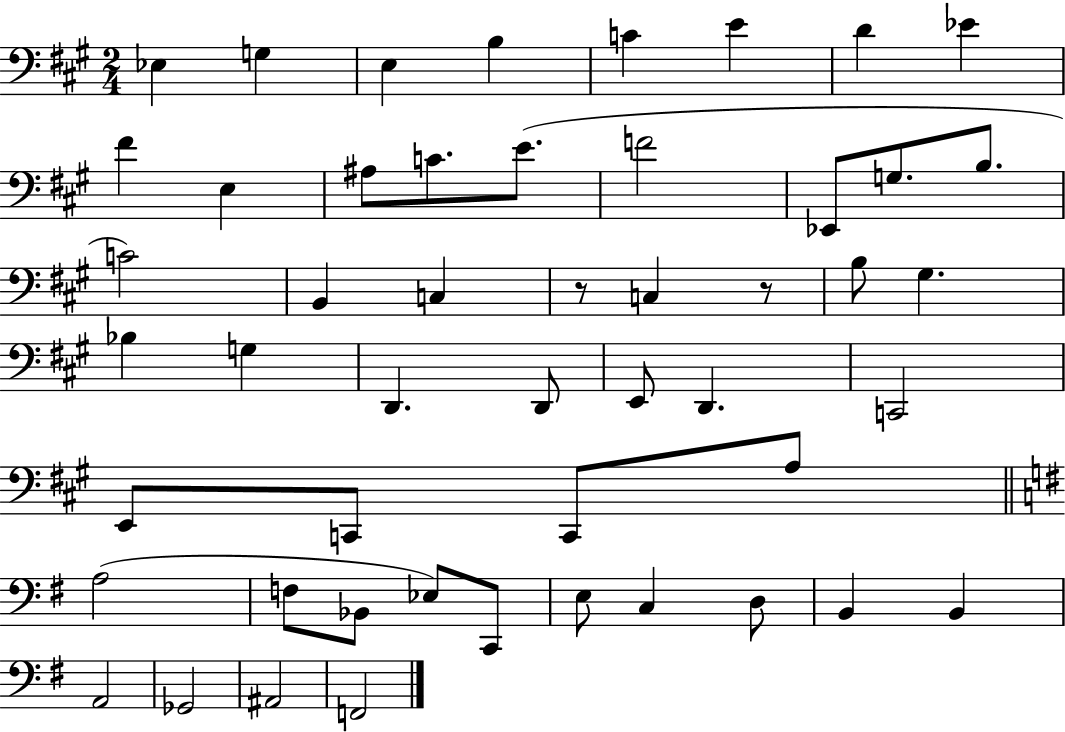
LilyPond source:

{
  \clef bass
  \numericTimeSignature
  \time 2/4
  \key a \major
  ees4 g4 | e4 b4 | c'4 e'4 | d'4 ees'4 | \break fis'4 e4 | ais8 c'8. e'8.( | f'2 | ees,8 g8. b8. | \break c'2) | b,4 c4 | r8 c4 r8 | b8 gis4. | \break bes4 g4 | d,4. d,8 | e,8 d,4. | c,2 | \break e,8 c,8 c,8 a8 | \bar "||" \break \key e \minor a2( | f8 bes,8 ees8) c,8 | e8 c4 d8 | b,4 b,4 | \break a,2 | ges,2 | ais,2 | f,2 | \break \bar "|."
}